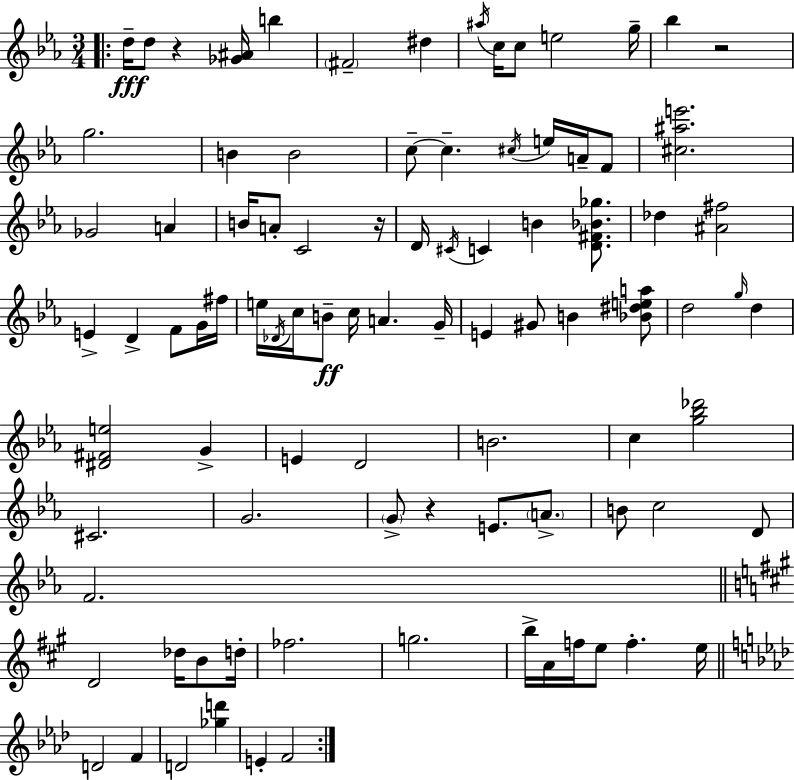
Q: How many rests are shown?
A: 4